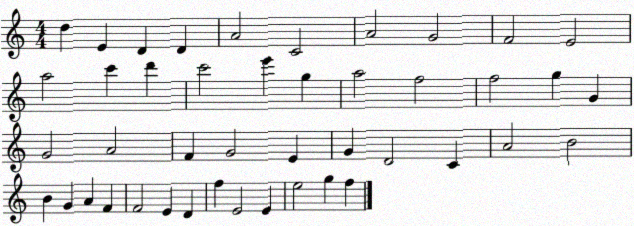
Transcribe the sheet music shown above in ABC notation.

X:1
T:
M:4/4
L:1/8
K:C
d2 E2 D2 D2 | A4 C4 | A4 G4 | F4 E4 |
a4 c'2 d'2 | c'4 e'2 g2 | a4 f4 | f4 g2 G2 |
G4 A4 | F2 G4 E2 | G2 D4 C2 | A4 B4 |
B2 G2 A2 F2 | F4 E2 D2 | f2 E4 E2 | e4 g2 f2 |]